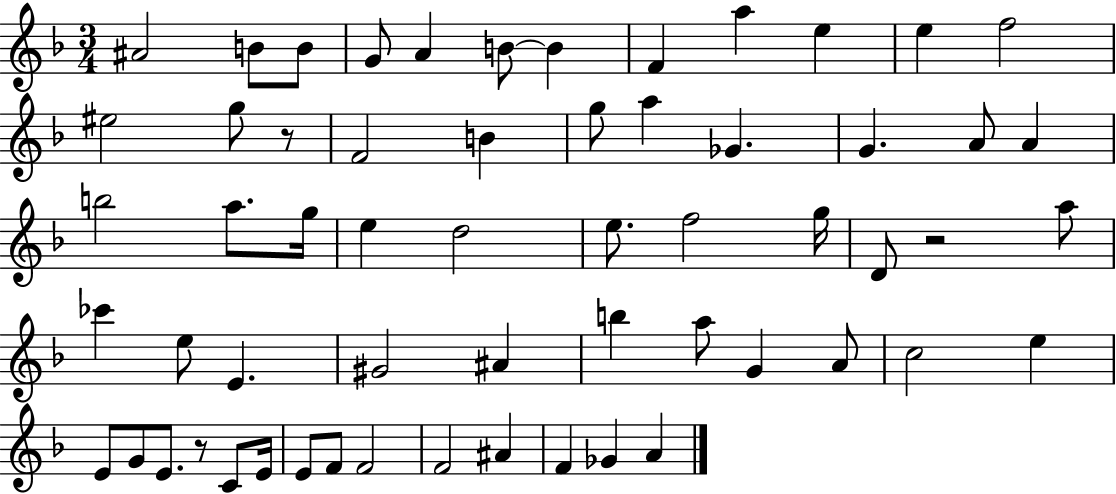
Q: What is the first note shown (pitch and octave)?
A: A#4